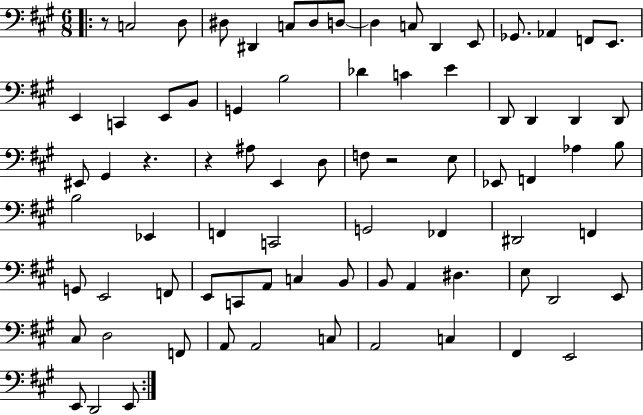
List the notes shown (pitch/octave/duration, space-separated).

R/e C3/h D3/e D#3/e D#2/q C3/e D#3/e D3/e D3/q C3/e D2/q E2/e Gb2/e. Ab2/q F2/e E2/e. E2/q C2/q E2/e B2/e G2/q B3/h Db4/q C4/q E4/q D2/e D2/q D2/q D2/e E#2/e G#2/q R/q. R/q A#3/e E2/q D3/e F3/e R/h E3/e Eb2/e F2/q Ab3/q B3/e B3/h Eb2/q F2/q C2/h G2/h Fb2/q D#2/h F2/q G2/e E2/h F2/e E2/e C2/e A2/e C3/q B2/e B2/e A2/q D#3/q. E3/e D2/h E2/e C#3/e D3/h F2/e A2/e A2/h C3/e A2/h C3/q F#2/q E2/h E2/e D2/h E2/e